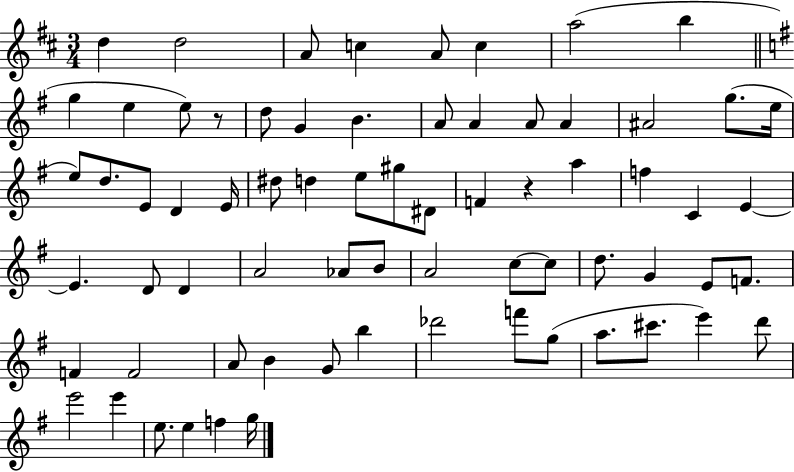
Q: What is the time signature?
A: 3/4